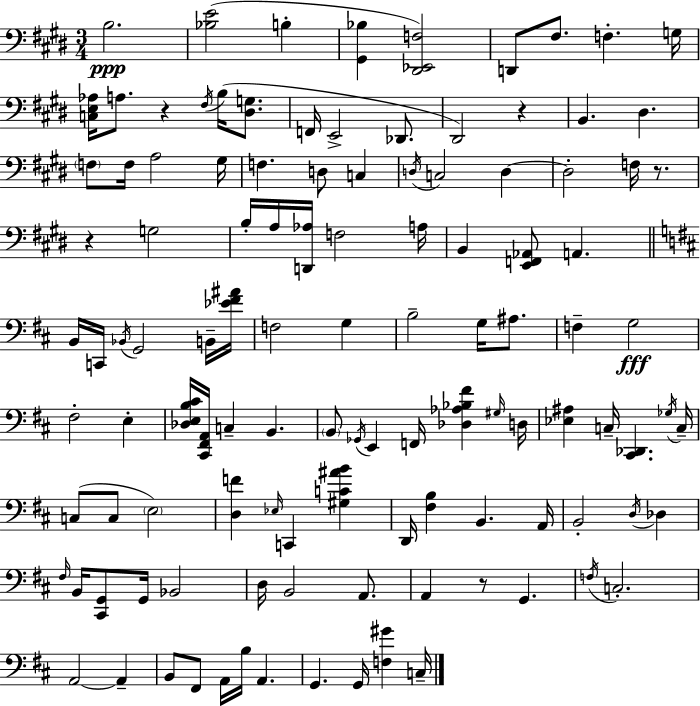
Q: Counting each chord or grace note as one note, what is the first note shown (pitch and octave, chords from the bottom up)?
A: B3